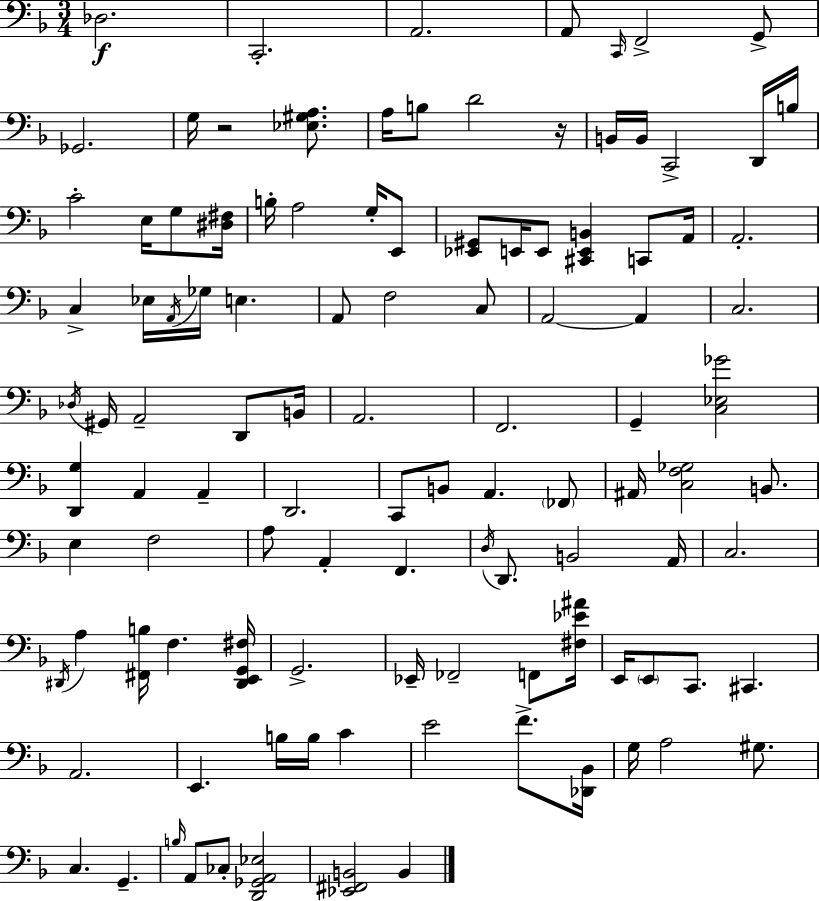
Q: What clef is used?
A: bass